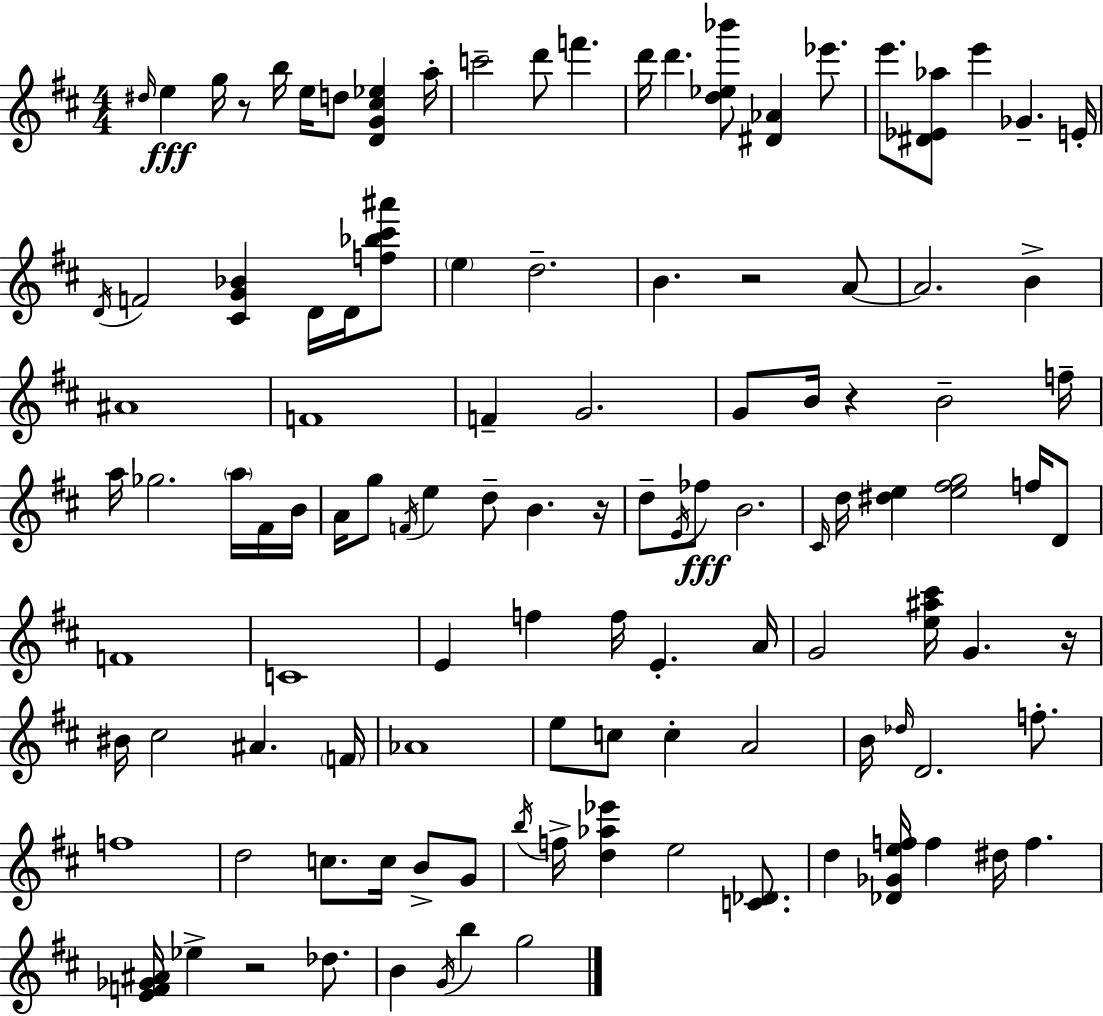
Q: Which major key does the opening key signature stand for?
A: D major